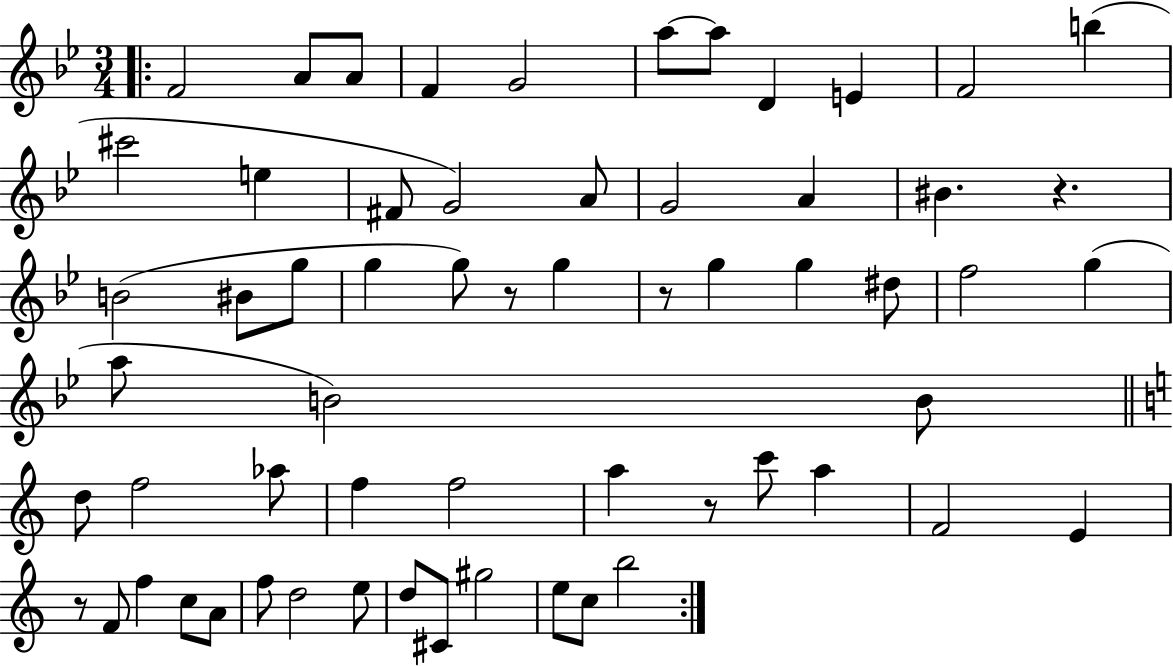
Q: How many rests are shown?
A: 5